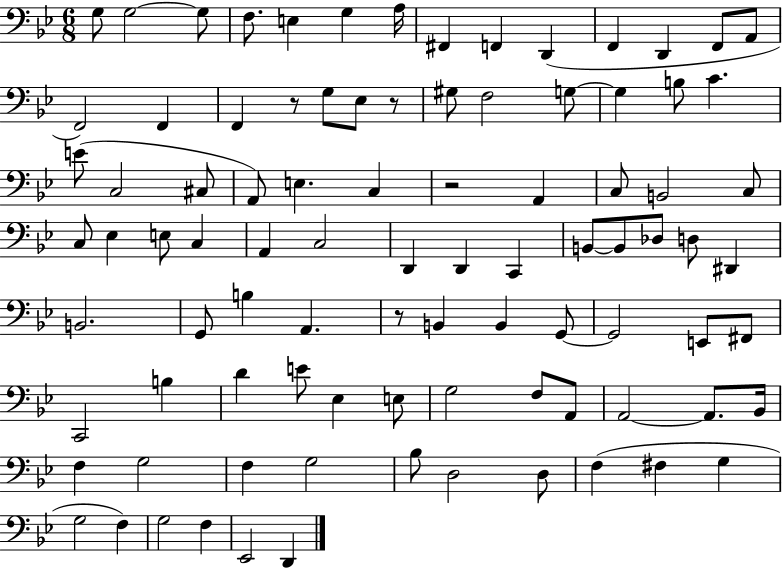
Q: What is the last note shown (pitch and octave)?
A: D2